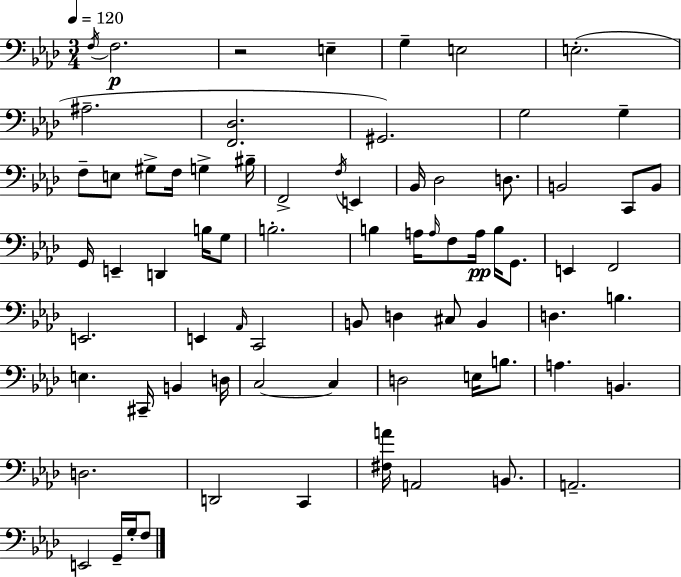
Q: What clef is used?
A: bass